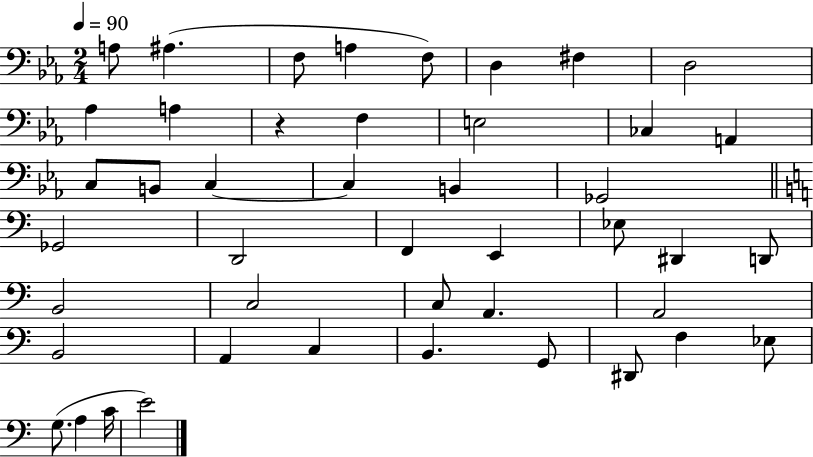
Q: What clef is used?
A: bass